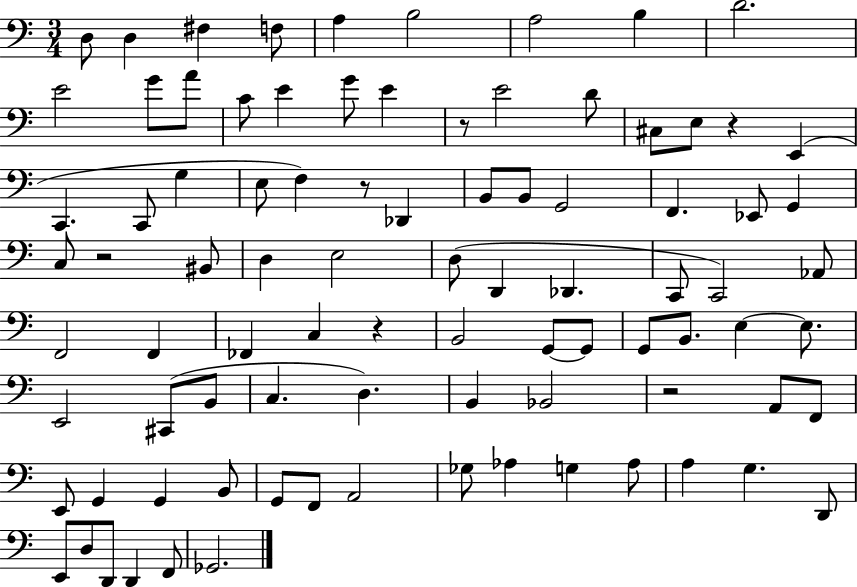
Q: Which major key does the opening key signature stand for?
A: C major